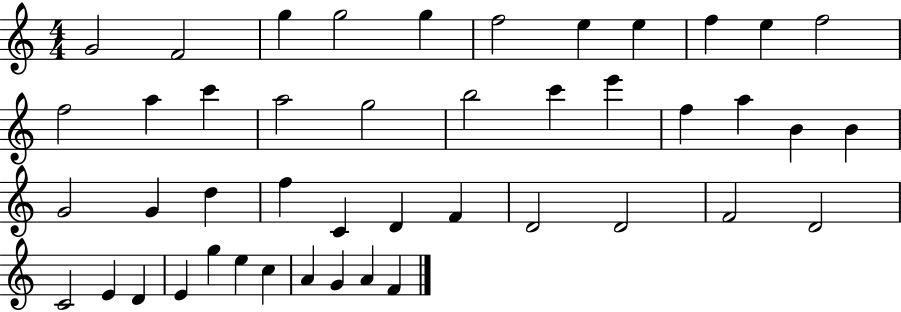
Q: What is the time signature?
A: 4/4